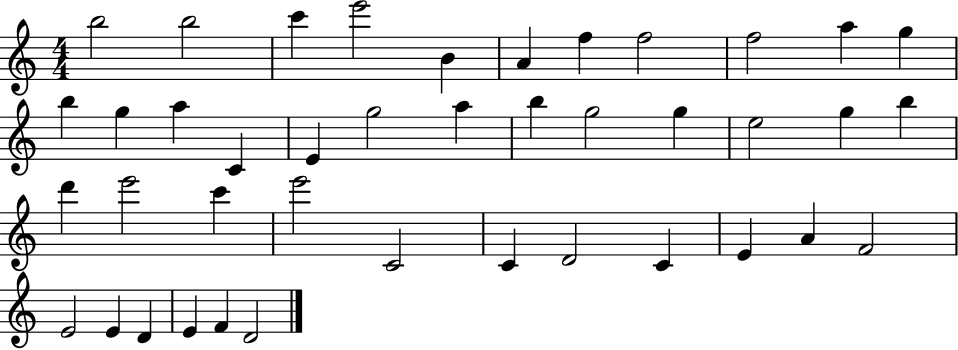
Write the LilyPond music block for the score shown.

{
  \clef treble
  \numericTimeSignature
  \time 4/4
  \key c \major
  b''2 b''2 | c'''4 e'''2 b'4 | a'4 f''4 f''2 | f''2 a''4 g''4 | \break b''4 g''4 a''4 c'4 | e'4 g''2 a''4 | b''4 g''2 g''4 | e''2 g''4 b''4 | \break d'''4 e'''2 c'''4 | e'''2 c'2 | c'4 d'2 c'4 | e'4 a'4 f'2 | \break e'2 e'4 d'4 | e'4 f'4 d'2 | \bar "|."
}